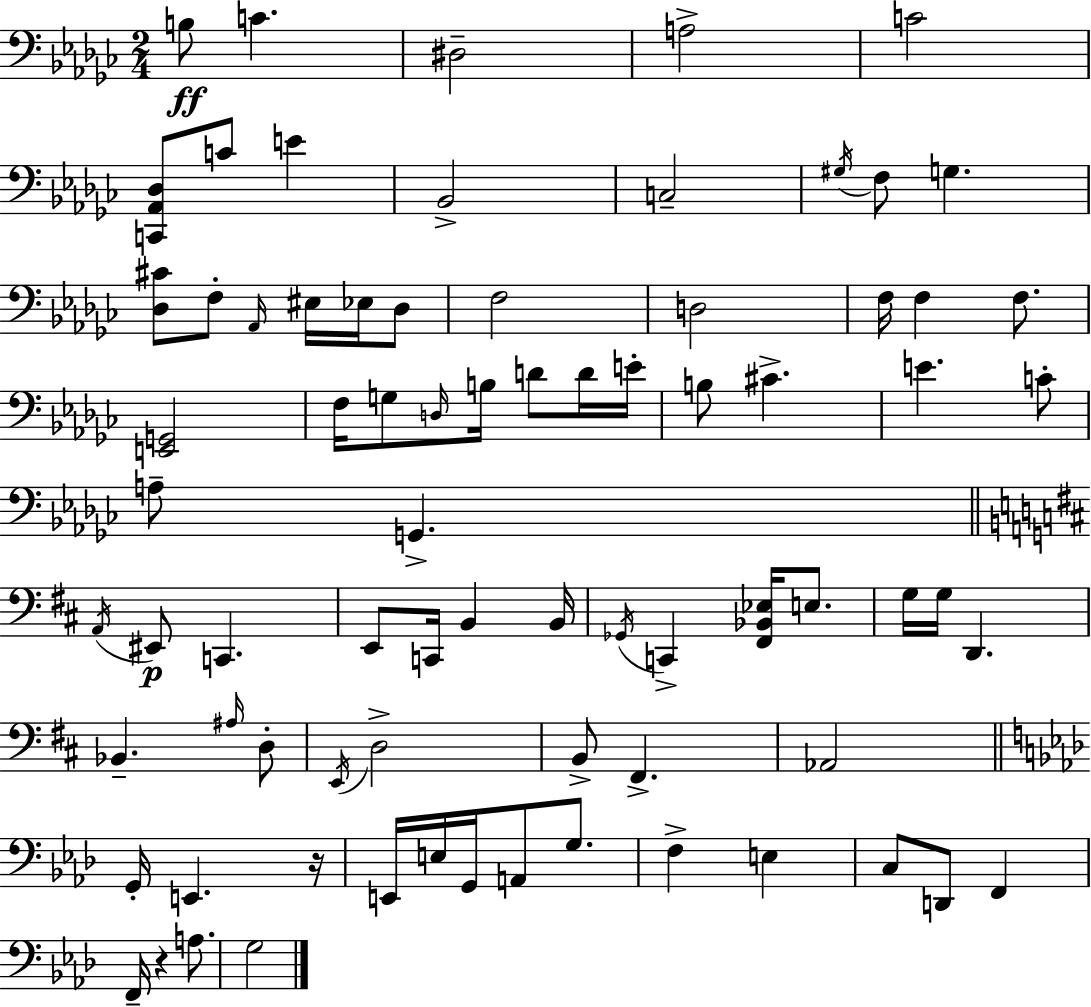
X:1
T:
M:2/4
L:1/8
K:Ebm clef=bass
!ff!=B, =C3 | !tenuto!^D,4 | !accent!=A,4 | =C4 |
[=C,,A,,D,] =C =E2 | !accent!B,,4 | !tenuto!=C,4 | {/^G,/2} F, =G,3 |
[D,^C] .F, {A,,/2} ^E,/2 _E,/2 D, | F,4 | =D,4 | F,/2 F,2 F,3/2 |
[=E,,=G,,]4 | F,/2 =G, {=D,/2} =B,/2 =D =D/2 .=E/2 | =B, !accent!^C3 | =E3 .=C |
!tenuto!=A, !accent!=G,,3 ||
K:Bm clef=bass
{/A,,/2} !p!^E,, =C,,3 | E,, =C,,/2 B,,2 B,,/2 | {/_G,,/2} !accent!=C,,2 [F,,_B,,_E,]/2 =E,3/2 | G,/2 G,/2 D,,3 |
!tenuto!_B,,3 {^A,/2} .D, | {/E,,/2} !accent!D,4 | !accent!B,, !accent!F,,3 | _A,,4 ||
K:Fm clef=bass
.G,,/2 =E,,3 z/2 | =E,,/2 =E,/2 G,,/2 =A,, G,3/2 | !accent!F,2 =E,2 | C, =D,, F,,2 |
!tenuto!F,,/2 z2 =A,3/2 | G,4 |]